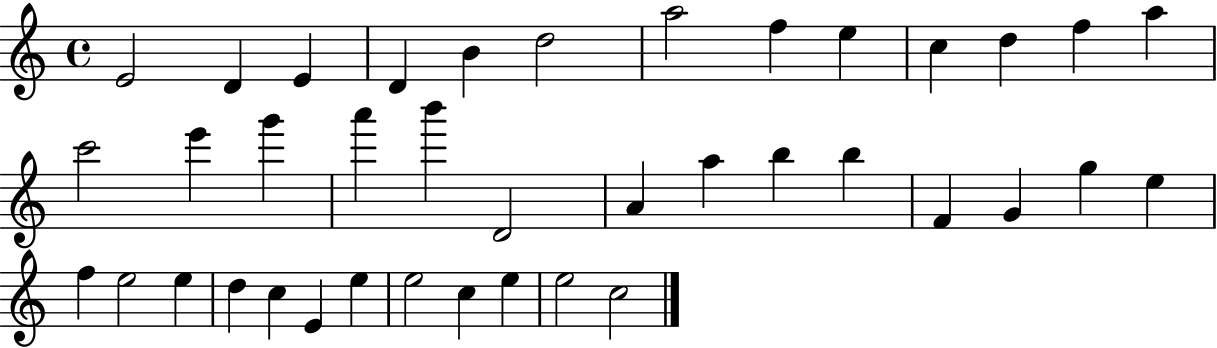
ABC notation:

X:1
T:
M:C
L:1/8
K:C
E4 D2 E2 | D2 B2 d4 | a4 f2 e2 | c2 d2 f2 a2 |
c'4 e'2 g'2 | a'2 b'2 D4 | A2 a2 b2 b2 | F2 G2 g2 e2 |
f2 e4 e2 | d2 c2 E2 e2 | e4 c2 e2 | e4 c4 |]